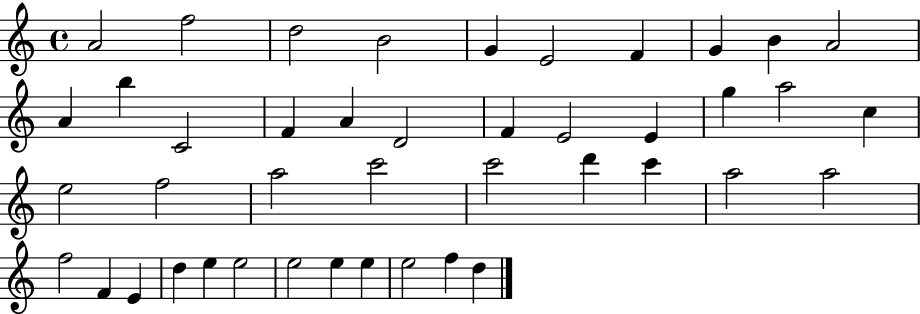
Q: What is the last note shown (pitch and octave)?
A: D5